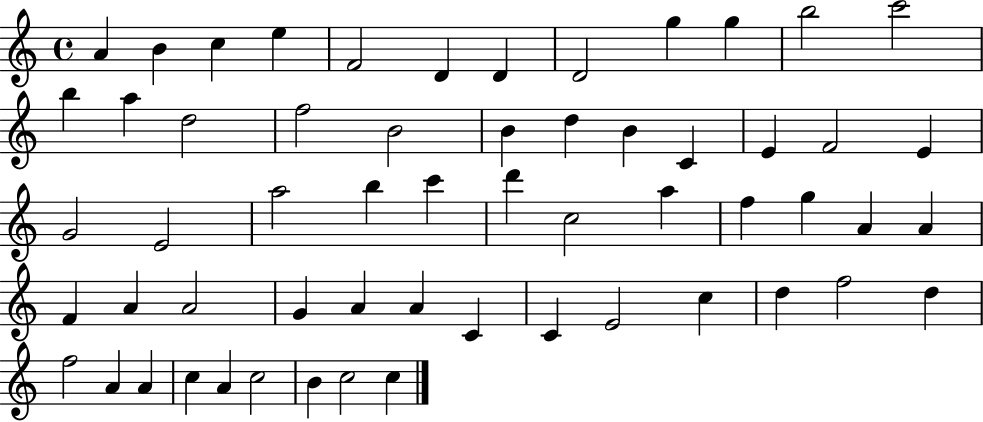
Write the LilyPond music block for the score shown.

{
  \clef treble
  \time 4/4
  \defaultTimeSignature
  \key c \major
  a'4 b'4 c''4 e''4 | f'2 d'4 d'4 | d'2 g''4 g''4 | b''2 c'''2 | \break b''4 a''4 d''2 | f''2 b'2 | b'4 d''4 b'4 c'4 | e'4 f'2 e'4 | \break g'2 e'2 | a''2 b''4 c'''4 | d'''4 c''2 a''4 | f''4 g''4 a'4 a'4 | \break f'4 a'4 a'2 | g'4 a'4 a'4 c'4 | c'4 e'2 c''4 | d''4 f''2 d''4 | \break f''2 a'4 a'4 | c''4 a'4 c''2 | b'4 c''2 c''4 | \bar "|."
}